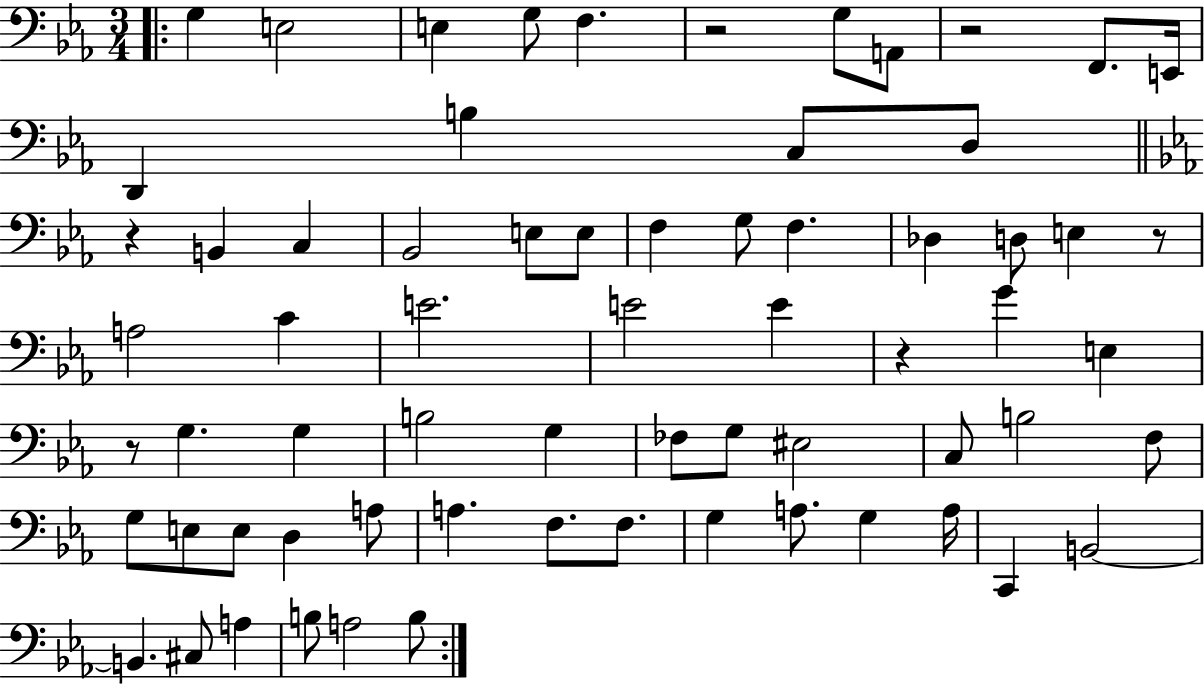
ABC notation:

X:1
T:
M:3/4
L:1/8
K:Eb clef=bass
|: G,2 =E,4 | =E,2 G, F,3 | z4 G, =A,, | z4 F,,3/2 =E,,/2 |
D,,2 =B,2 C, D, ||
K:Eb clef=bass
z2 =B,,2 C,2 | B,,4 =E, =E, | F,2 G, F,3 | _D,2 =D, =E,2 z |
=A,4 C2 | =E6 | =E4 =E2 | z2 G2 =E,2 |
z G,3 G,2 | =B,4 G,2 | _F, G, ^E,4 | C, =B,4 F, |
G, =E, =E, D,2 =A, | =A,3 F,3/2 F,3/2 | G,2 =A,3/2 G,2 =A,/2 | C,,2 =B,,4- |
=B,,3 ^C, =A,2 | =B, =A,4 =B, :|